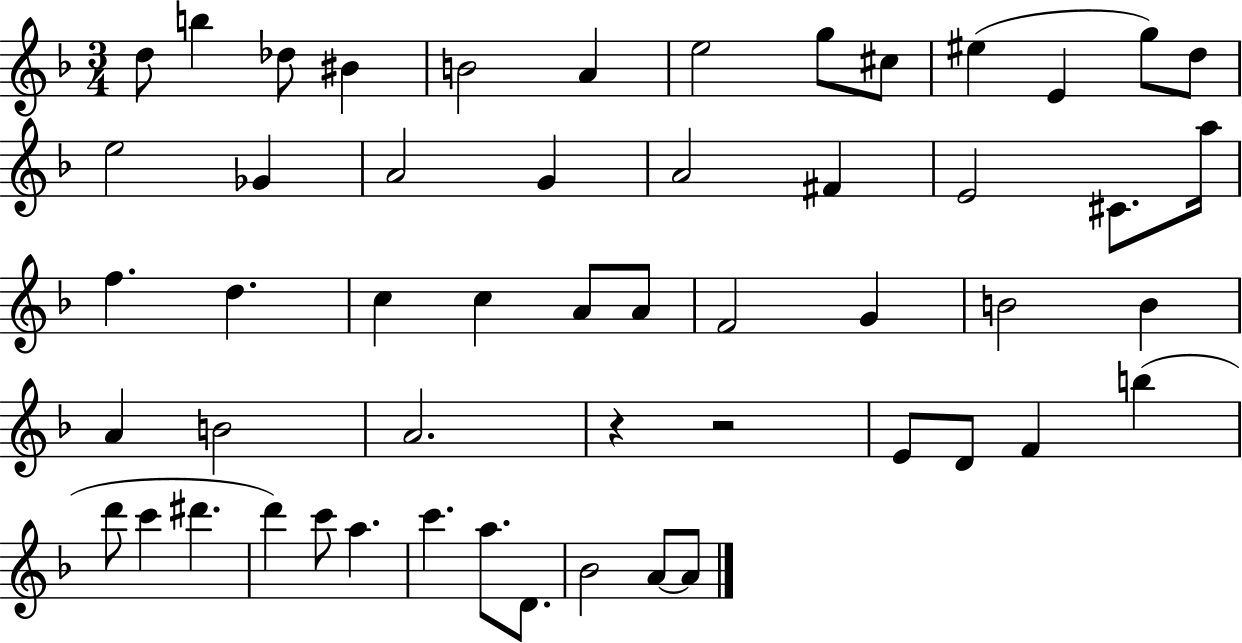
{
  \clef treble
  \numericTimeSignature
  \time 3/4
  \key f \major
  d''8 b''4 des''8 bis'4 | b'2 a'4 | e''2 g''8 cis''8 | eis''4( e'4 g''8) d''8 | \break e''2 ges'4 | a'2 g'4 | a'2 fis'4 | e'2 cis'8. a''16 | \break f''4. d''4. | c''4 c''4 a'8 a'8 | f'2 g'4 | b'2 b'4 | \break a'4 b'2 | a'2. | r4 r2 | e'8 d'8 f'4 b''4( | \break d'''8 c'''4 dis'''4. | d'''4) c'''8 a''4. | c'''4. a''8. d'8. | bes'2 a'8~ a'8 | \break \bar "|."
}